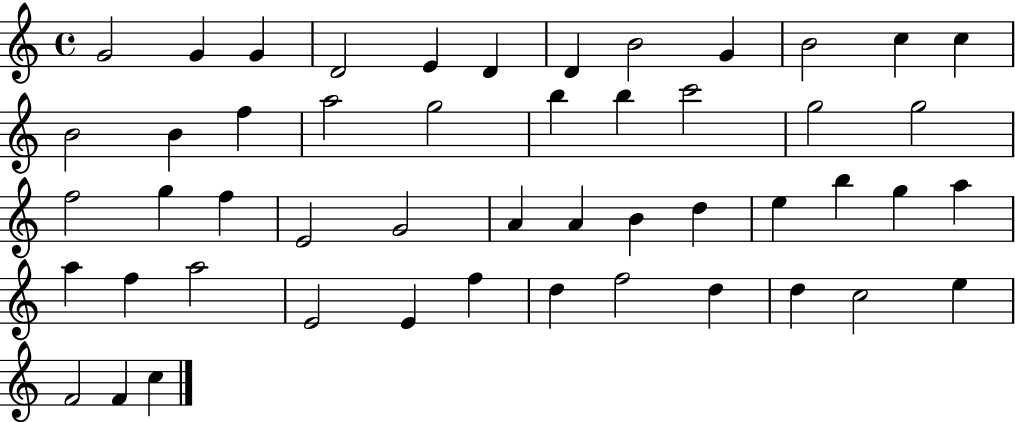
X:1
T:
M:C
L:1/8
K:C
G4 G2 G2 | D4 E2 D2 | D2 B4 G2 | B4 c2 c2 |
B4 B2 f2 | a4 g4 | b2 b2 c'4 | g4 g4 |
f4 g2 f2 | E4 G4 | A2 A2 B2 d2 | e2 b2 g2 a2 |
a2 f2 a4 | E4 E2 f2 | d2 f4 d2 | d2 c4 e2 |
F4 F2 c2 |]